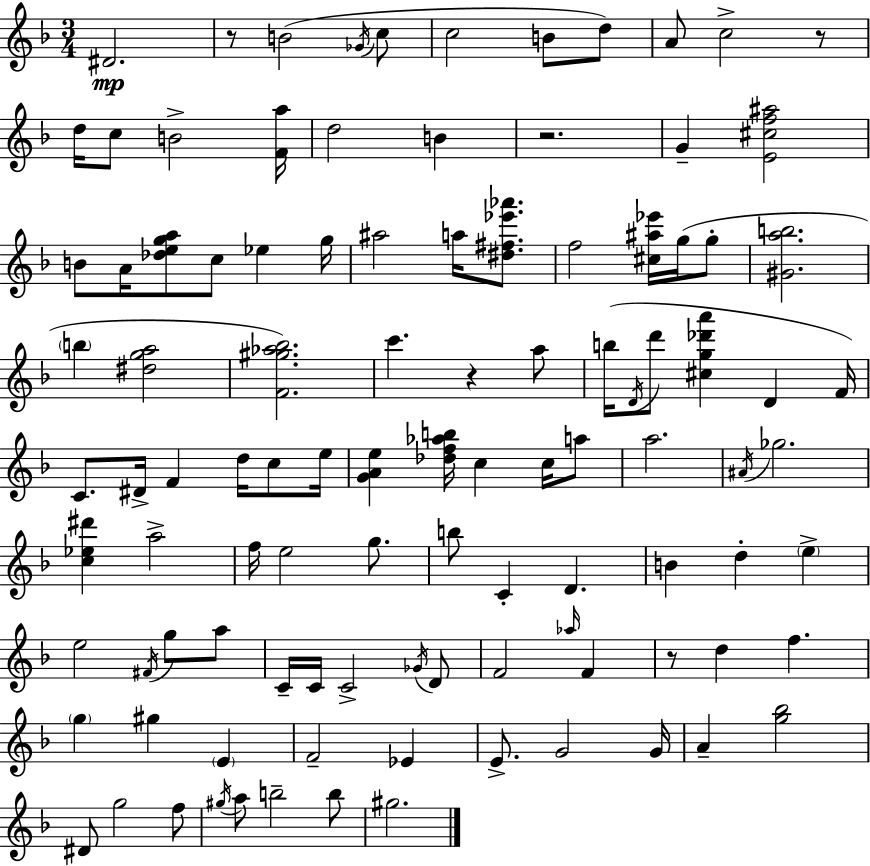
D#4/h. R/e B4/h {Gb4/s} C5/e C5/h B4/e D5/e A4/e C5/h R/e D5/s C5/e B4/h [F4,A5]/s D5/h B4/q R/h. G4/q [E4,C#5,F5,A#5]/h B4/e A4/s [Db5,E5,G5,A5]/e C5/e Eb5/q G5/s A#5/h A5/s [D#5,F#5,Eb6,Ab6]/e. F5/h [C#5,A#5,Eb6]/s G5/s G5/e [G#4,A5,B5]/h. B5/q [D#5,G5,A5]/h [F4,G#5,Ab5,Bb5]/h. C6/q. R/q A5/e B5/s {D4/s} D6/e [C#5,G5,Db6,A6]/q D4/q F4/s C4/e. D#4/s F4/q D5/s C5/e E5/s [G4,A4,E5]/q [Db5,F5,Ab5,B5]/s C5/q C5/s A5/e A5/h. {A#4/s} Gb5/h. [C5,Eb5,D#6]/q A5/h F5/s E5/h G5/e. B5/e C4/q D4/q. B4/q D5/q E5/q E5/h {F#4/s} G5/e A5/e C4/s C4/s C4/h {Gb4/s} D4/e F4/h {Ab5/s} F4/q R/e D5/q F5/q. G5/q G#5/q E4/q F4/h Eb4/q E4/e. G4/h G4/s A4/q [G5,Bb5]/h D#4/e G5/h F5/e {G#5/s} A5/e B5/h B5/e G#5/h.